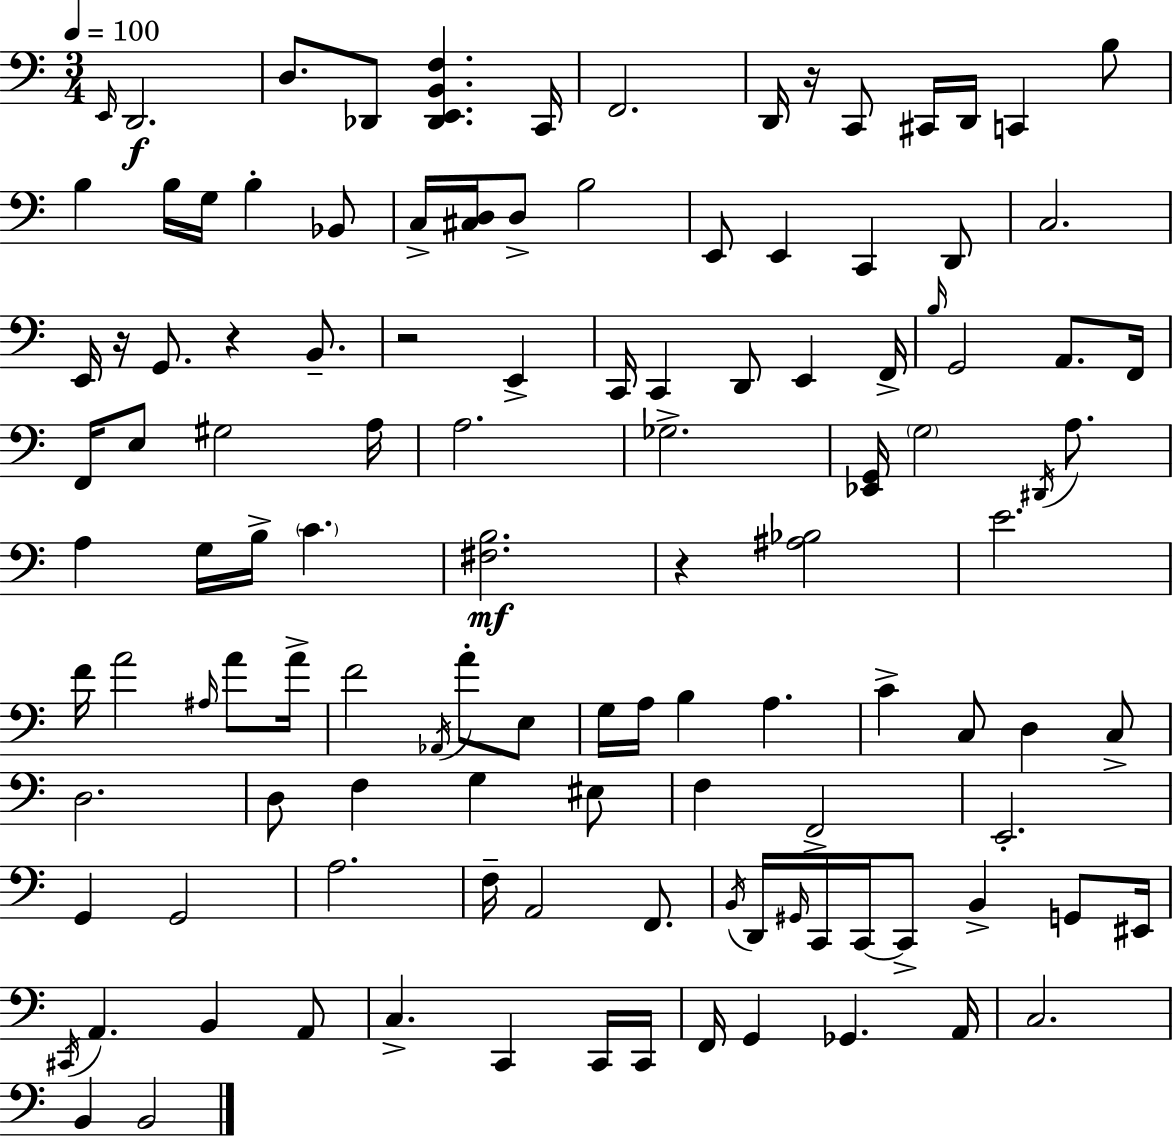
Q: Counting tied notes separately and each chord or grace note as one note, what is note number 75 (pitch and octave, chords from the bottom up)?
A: D3